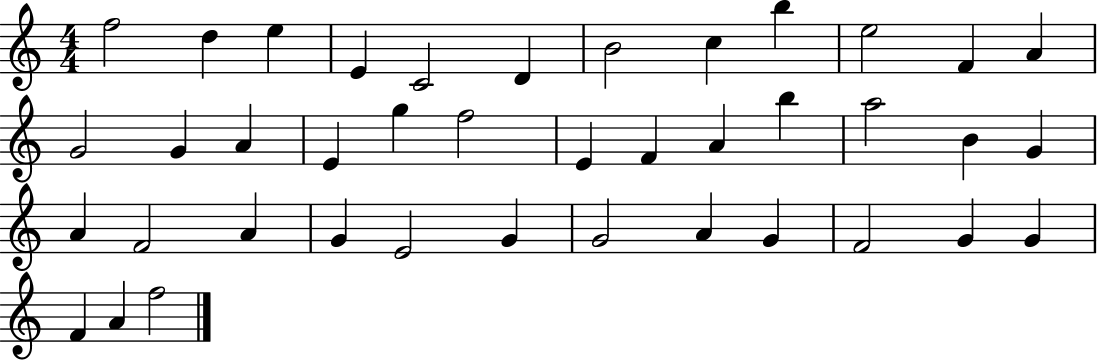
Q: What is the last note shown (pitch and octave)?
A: F5